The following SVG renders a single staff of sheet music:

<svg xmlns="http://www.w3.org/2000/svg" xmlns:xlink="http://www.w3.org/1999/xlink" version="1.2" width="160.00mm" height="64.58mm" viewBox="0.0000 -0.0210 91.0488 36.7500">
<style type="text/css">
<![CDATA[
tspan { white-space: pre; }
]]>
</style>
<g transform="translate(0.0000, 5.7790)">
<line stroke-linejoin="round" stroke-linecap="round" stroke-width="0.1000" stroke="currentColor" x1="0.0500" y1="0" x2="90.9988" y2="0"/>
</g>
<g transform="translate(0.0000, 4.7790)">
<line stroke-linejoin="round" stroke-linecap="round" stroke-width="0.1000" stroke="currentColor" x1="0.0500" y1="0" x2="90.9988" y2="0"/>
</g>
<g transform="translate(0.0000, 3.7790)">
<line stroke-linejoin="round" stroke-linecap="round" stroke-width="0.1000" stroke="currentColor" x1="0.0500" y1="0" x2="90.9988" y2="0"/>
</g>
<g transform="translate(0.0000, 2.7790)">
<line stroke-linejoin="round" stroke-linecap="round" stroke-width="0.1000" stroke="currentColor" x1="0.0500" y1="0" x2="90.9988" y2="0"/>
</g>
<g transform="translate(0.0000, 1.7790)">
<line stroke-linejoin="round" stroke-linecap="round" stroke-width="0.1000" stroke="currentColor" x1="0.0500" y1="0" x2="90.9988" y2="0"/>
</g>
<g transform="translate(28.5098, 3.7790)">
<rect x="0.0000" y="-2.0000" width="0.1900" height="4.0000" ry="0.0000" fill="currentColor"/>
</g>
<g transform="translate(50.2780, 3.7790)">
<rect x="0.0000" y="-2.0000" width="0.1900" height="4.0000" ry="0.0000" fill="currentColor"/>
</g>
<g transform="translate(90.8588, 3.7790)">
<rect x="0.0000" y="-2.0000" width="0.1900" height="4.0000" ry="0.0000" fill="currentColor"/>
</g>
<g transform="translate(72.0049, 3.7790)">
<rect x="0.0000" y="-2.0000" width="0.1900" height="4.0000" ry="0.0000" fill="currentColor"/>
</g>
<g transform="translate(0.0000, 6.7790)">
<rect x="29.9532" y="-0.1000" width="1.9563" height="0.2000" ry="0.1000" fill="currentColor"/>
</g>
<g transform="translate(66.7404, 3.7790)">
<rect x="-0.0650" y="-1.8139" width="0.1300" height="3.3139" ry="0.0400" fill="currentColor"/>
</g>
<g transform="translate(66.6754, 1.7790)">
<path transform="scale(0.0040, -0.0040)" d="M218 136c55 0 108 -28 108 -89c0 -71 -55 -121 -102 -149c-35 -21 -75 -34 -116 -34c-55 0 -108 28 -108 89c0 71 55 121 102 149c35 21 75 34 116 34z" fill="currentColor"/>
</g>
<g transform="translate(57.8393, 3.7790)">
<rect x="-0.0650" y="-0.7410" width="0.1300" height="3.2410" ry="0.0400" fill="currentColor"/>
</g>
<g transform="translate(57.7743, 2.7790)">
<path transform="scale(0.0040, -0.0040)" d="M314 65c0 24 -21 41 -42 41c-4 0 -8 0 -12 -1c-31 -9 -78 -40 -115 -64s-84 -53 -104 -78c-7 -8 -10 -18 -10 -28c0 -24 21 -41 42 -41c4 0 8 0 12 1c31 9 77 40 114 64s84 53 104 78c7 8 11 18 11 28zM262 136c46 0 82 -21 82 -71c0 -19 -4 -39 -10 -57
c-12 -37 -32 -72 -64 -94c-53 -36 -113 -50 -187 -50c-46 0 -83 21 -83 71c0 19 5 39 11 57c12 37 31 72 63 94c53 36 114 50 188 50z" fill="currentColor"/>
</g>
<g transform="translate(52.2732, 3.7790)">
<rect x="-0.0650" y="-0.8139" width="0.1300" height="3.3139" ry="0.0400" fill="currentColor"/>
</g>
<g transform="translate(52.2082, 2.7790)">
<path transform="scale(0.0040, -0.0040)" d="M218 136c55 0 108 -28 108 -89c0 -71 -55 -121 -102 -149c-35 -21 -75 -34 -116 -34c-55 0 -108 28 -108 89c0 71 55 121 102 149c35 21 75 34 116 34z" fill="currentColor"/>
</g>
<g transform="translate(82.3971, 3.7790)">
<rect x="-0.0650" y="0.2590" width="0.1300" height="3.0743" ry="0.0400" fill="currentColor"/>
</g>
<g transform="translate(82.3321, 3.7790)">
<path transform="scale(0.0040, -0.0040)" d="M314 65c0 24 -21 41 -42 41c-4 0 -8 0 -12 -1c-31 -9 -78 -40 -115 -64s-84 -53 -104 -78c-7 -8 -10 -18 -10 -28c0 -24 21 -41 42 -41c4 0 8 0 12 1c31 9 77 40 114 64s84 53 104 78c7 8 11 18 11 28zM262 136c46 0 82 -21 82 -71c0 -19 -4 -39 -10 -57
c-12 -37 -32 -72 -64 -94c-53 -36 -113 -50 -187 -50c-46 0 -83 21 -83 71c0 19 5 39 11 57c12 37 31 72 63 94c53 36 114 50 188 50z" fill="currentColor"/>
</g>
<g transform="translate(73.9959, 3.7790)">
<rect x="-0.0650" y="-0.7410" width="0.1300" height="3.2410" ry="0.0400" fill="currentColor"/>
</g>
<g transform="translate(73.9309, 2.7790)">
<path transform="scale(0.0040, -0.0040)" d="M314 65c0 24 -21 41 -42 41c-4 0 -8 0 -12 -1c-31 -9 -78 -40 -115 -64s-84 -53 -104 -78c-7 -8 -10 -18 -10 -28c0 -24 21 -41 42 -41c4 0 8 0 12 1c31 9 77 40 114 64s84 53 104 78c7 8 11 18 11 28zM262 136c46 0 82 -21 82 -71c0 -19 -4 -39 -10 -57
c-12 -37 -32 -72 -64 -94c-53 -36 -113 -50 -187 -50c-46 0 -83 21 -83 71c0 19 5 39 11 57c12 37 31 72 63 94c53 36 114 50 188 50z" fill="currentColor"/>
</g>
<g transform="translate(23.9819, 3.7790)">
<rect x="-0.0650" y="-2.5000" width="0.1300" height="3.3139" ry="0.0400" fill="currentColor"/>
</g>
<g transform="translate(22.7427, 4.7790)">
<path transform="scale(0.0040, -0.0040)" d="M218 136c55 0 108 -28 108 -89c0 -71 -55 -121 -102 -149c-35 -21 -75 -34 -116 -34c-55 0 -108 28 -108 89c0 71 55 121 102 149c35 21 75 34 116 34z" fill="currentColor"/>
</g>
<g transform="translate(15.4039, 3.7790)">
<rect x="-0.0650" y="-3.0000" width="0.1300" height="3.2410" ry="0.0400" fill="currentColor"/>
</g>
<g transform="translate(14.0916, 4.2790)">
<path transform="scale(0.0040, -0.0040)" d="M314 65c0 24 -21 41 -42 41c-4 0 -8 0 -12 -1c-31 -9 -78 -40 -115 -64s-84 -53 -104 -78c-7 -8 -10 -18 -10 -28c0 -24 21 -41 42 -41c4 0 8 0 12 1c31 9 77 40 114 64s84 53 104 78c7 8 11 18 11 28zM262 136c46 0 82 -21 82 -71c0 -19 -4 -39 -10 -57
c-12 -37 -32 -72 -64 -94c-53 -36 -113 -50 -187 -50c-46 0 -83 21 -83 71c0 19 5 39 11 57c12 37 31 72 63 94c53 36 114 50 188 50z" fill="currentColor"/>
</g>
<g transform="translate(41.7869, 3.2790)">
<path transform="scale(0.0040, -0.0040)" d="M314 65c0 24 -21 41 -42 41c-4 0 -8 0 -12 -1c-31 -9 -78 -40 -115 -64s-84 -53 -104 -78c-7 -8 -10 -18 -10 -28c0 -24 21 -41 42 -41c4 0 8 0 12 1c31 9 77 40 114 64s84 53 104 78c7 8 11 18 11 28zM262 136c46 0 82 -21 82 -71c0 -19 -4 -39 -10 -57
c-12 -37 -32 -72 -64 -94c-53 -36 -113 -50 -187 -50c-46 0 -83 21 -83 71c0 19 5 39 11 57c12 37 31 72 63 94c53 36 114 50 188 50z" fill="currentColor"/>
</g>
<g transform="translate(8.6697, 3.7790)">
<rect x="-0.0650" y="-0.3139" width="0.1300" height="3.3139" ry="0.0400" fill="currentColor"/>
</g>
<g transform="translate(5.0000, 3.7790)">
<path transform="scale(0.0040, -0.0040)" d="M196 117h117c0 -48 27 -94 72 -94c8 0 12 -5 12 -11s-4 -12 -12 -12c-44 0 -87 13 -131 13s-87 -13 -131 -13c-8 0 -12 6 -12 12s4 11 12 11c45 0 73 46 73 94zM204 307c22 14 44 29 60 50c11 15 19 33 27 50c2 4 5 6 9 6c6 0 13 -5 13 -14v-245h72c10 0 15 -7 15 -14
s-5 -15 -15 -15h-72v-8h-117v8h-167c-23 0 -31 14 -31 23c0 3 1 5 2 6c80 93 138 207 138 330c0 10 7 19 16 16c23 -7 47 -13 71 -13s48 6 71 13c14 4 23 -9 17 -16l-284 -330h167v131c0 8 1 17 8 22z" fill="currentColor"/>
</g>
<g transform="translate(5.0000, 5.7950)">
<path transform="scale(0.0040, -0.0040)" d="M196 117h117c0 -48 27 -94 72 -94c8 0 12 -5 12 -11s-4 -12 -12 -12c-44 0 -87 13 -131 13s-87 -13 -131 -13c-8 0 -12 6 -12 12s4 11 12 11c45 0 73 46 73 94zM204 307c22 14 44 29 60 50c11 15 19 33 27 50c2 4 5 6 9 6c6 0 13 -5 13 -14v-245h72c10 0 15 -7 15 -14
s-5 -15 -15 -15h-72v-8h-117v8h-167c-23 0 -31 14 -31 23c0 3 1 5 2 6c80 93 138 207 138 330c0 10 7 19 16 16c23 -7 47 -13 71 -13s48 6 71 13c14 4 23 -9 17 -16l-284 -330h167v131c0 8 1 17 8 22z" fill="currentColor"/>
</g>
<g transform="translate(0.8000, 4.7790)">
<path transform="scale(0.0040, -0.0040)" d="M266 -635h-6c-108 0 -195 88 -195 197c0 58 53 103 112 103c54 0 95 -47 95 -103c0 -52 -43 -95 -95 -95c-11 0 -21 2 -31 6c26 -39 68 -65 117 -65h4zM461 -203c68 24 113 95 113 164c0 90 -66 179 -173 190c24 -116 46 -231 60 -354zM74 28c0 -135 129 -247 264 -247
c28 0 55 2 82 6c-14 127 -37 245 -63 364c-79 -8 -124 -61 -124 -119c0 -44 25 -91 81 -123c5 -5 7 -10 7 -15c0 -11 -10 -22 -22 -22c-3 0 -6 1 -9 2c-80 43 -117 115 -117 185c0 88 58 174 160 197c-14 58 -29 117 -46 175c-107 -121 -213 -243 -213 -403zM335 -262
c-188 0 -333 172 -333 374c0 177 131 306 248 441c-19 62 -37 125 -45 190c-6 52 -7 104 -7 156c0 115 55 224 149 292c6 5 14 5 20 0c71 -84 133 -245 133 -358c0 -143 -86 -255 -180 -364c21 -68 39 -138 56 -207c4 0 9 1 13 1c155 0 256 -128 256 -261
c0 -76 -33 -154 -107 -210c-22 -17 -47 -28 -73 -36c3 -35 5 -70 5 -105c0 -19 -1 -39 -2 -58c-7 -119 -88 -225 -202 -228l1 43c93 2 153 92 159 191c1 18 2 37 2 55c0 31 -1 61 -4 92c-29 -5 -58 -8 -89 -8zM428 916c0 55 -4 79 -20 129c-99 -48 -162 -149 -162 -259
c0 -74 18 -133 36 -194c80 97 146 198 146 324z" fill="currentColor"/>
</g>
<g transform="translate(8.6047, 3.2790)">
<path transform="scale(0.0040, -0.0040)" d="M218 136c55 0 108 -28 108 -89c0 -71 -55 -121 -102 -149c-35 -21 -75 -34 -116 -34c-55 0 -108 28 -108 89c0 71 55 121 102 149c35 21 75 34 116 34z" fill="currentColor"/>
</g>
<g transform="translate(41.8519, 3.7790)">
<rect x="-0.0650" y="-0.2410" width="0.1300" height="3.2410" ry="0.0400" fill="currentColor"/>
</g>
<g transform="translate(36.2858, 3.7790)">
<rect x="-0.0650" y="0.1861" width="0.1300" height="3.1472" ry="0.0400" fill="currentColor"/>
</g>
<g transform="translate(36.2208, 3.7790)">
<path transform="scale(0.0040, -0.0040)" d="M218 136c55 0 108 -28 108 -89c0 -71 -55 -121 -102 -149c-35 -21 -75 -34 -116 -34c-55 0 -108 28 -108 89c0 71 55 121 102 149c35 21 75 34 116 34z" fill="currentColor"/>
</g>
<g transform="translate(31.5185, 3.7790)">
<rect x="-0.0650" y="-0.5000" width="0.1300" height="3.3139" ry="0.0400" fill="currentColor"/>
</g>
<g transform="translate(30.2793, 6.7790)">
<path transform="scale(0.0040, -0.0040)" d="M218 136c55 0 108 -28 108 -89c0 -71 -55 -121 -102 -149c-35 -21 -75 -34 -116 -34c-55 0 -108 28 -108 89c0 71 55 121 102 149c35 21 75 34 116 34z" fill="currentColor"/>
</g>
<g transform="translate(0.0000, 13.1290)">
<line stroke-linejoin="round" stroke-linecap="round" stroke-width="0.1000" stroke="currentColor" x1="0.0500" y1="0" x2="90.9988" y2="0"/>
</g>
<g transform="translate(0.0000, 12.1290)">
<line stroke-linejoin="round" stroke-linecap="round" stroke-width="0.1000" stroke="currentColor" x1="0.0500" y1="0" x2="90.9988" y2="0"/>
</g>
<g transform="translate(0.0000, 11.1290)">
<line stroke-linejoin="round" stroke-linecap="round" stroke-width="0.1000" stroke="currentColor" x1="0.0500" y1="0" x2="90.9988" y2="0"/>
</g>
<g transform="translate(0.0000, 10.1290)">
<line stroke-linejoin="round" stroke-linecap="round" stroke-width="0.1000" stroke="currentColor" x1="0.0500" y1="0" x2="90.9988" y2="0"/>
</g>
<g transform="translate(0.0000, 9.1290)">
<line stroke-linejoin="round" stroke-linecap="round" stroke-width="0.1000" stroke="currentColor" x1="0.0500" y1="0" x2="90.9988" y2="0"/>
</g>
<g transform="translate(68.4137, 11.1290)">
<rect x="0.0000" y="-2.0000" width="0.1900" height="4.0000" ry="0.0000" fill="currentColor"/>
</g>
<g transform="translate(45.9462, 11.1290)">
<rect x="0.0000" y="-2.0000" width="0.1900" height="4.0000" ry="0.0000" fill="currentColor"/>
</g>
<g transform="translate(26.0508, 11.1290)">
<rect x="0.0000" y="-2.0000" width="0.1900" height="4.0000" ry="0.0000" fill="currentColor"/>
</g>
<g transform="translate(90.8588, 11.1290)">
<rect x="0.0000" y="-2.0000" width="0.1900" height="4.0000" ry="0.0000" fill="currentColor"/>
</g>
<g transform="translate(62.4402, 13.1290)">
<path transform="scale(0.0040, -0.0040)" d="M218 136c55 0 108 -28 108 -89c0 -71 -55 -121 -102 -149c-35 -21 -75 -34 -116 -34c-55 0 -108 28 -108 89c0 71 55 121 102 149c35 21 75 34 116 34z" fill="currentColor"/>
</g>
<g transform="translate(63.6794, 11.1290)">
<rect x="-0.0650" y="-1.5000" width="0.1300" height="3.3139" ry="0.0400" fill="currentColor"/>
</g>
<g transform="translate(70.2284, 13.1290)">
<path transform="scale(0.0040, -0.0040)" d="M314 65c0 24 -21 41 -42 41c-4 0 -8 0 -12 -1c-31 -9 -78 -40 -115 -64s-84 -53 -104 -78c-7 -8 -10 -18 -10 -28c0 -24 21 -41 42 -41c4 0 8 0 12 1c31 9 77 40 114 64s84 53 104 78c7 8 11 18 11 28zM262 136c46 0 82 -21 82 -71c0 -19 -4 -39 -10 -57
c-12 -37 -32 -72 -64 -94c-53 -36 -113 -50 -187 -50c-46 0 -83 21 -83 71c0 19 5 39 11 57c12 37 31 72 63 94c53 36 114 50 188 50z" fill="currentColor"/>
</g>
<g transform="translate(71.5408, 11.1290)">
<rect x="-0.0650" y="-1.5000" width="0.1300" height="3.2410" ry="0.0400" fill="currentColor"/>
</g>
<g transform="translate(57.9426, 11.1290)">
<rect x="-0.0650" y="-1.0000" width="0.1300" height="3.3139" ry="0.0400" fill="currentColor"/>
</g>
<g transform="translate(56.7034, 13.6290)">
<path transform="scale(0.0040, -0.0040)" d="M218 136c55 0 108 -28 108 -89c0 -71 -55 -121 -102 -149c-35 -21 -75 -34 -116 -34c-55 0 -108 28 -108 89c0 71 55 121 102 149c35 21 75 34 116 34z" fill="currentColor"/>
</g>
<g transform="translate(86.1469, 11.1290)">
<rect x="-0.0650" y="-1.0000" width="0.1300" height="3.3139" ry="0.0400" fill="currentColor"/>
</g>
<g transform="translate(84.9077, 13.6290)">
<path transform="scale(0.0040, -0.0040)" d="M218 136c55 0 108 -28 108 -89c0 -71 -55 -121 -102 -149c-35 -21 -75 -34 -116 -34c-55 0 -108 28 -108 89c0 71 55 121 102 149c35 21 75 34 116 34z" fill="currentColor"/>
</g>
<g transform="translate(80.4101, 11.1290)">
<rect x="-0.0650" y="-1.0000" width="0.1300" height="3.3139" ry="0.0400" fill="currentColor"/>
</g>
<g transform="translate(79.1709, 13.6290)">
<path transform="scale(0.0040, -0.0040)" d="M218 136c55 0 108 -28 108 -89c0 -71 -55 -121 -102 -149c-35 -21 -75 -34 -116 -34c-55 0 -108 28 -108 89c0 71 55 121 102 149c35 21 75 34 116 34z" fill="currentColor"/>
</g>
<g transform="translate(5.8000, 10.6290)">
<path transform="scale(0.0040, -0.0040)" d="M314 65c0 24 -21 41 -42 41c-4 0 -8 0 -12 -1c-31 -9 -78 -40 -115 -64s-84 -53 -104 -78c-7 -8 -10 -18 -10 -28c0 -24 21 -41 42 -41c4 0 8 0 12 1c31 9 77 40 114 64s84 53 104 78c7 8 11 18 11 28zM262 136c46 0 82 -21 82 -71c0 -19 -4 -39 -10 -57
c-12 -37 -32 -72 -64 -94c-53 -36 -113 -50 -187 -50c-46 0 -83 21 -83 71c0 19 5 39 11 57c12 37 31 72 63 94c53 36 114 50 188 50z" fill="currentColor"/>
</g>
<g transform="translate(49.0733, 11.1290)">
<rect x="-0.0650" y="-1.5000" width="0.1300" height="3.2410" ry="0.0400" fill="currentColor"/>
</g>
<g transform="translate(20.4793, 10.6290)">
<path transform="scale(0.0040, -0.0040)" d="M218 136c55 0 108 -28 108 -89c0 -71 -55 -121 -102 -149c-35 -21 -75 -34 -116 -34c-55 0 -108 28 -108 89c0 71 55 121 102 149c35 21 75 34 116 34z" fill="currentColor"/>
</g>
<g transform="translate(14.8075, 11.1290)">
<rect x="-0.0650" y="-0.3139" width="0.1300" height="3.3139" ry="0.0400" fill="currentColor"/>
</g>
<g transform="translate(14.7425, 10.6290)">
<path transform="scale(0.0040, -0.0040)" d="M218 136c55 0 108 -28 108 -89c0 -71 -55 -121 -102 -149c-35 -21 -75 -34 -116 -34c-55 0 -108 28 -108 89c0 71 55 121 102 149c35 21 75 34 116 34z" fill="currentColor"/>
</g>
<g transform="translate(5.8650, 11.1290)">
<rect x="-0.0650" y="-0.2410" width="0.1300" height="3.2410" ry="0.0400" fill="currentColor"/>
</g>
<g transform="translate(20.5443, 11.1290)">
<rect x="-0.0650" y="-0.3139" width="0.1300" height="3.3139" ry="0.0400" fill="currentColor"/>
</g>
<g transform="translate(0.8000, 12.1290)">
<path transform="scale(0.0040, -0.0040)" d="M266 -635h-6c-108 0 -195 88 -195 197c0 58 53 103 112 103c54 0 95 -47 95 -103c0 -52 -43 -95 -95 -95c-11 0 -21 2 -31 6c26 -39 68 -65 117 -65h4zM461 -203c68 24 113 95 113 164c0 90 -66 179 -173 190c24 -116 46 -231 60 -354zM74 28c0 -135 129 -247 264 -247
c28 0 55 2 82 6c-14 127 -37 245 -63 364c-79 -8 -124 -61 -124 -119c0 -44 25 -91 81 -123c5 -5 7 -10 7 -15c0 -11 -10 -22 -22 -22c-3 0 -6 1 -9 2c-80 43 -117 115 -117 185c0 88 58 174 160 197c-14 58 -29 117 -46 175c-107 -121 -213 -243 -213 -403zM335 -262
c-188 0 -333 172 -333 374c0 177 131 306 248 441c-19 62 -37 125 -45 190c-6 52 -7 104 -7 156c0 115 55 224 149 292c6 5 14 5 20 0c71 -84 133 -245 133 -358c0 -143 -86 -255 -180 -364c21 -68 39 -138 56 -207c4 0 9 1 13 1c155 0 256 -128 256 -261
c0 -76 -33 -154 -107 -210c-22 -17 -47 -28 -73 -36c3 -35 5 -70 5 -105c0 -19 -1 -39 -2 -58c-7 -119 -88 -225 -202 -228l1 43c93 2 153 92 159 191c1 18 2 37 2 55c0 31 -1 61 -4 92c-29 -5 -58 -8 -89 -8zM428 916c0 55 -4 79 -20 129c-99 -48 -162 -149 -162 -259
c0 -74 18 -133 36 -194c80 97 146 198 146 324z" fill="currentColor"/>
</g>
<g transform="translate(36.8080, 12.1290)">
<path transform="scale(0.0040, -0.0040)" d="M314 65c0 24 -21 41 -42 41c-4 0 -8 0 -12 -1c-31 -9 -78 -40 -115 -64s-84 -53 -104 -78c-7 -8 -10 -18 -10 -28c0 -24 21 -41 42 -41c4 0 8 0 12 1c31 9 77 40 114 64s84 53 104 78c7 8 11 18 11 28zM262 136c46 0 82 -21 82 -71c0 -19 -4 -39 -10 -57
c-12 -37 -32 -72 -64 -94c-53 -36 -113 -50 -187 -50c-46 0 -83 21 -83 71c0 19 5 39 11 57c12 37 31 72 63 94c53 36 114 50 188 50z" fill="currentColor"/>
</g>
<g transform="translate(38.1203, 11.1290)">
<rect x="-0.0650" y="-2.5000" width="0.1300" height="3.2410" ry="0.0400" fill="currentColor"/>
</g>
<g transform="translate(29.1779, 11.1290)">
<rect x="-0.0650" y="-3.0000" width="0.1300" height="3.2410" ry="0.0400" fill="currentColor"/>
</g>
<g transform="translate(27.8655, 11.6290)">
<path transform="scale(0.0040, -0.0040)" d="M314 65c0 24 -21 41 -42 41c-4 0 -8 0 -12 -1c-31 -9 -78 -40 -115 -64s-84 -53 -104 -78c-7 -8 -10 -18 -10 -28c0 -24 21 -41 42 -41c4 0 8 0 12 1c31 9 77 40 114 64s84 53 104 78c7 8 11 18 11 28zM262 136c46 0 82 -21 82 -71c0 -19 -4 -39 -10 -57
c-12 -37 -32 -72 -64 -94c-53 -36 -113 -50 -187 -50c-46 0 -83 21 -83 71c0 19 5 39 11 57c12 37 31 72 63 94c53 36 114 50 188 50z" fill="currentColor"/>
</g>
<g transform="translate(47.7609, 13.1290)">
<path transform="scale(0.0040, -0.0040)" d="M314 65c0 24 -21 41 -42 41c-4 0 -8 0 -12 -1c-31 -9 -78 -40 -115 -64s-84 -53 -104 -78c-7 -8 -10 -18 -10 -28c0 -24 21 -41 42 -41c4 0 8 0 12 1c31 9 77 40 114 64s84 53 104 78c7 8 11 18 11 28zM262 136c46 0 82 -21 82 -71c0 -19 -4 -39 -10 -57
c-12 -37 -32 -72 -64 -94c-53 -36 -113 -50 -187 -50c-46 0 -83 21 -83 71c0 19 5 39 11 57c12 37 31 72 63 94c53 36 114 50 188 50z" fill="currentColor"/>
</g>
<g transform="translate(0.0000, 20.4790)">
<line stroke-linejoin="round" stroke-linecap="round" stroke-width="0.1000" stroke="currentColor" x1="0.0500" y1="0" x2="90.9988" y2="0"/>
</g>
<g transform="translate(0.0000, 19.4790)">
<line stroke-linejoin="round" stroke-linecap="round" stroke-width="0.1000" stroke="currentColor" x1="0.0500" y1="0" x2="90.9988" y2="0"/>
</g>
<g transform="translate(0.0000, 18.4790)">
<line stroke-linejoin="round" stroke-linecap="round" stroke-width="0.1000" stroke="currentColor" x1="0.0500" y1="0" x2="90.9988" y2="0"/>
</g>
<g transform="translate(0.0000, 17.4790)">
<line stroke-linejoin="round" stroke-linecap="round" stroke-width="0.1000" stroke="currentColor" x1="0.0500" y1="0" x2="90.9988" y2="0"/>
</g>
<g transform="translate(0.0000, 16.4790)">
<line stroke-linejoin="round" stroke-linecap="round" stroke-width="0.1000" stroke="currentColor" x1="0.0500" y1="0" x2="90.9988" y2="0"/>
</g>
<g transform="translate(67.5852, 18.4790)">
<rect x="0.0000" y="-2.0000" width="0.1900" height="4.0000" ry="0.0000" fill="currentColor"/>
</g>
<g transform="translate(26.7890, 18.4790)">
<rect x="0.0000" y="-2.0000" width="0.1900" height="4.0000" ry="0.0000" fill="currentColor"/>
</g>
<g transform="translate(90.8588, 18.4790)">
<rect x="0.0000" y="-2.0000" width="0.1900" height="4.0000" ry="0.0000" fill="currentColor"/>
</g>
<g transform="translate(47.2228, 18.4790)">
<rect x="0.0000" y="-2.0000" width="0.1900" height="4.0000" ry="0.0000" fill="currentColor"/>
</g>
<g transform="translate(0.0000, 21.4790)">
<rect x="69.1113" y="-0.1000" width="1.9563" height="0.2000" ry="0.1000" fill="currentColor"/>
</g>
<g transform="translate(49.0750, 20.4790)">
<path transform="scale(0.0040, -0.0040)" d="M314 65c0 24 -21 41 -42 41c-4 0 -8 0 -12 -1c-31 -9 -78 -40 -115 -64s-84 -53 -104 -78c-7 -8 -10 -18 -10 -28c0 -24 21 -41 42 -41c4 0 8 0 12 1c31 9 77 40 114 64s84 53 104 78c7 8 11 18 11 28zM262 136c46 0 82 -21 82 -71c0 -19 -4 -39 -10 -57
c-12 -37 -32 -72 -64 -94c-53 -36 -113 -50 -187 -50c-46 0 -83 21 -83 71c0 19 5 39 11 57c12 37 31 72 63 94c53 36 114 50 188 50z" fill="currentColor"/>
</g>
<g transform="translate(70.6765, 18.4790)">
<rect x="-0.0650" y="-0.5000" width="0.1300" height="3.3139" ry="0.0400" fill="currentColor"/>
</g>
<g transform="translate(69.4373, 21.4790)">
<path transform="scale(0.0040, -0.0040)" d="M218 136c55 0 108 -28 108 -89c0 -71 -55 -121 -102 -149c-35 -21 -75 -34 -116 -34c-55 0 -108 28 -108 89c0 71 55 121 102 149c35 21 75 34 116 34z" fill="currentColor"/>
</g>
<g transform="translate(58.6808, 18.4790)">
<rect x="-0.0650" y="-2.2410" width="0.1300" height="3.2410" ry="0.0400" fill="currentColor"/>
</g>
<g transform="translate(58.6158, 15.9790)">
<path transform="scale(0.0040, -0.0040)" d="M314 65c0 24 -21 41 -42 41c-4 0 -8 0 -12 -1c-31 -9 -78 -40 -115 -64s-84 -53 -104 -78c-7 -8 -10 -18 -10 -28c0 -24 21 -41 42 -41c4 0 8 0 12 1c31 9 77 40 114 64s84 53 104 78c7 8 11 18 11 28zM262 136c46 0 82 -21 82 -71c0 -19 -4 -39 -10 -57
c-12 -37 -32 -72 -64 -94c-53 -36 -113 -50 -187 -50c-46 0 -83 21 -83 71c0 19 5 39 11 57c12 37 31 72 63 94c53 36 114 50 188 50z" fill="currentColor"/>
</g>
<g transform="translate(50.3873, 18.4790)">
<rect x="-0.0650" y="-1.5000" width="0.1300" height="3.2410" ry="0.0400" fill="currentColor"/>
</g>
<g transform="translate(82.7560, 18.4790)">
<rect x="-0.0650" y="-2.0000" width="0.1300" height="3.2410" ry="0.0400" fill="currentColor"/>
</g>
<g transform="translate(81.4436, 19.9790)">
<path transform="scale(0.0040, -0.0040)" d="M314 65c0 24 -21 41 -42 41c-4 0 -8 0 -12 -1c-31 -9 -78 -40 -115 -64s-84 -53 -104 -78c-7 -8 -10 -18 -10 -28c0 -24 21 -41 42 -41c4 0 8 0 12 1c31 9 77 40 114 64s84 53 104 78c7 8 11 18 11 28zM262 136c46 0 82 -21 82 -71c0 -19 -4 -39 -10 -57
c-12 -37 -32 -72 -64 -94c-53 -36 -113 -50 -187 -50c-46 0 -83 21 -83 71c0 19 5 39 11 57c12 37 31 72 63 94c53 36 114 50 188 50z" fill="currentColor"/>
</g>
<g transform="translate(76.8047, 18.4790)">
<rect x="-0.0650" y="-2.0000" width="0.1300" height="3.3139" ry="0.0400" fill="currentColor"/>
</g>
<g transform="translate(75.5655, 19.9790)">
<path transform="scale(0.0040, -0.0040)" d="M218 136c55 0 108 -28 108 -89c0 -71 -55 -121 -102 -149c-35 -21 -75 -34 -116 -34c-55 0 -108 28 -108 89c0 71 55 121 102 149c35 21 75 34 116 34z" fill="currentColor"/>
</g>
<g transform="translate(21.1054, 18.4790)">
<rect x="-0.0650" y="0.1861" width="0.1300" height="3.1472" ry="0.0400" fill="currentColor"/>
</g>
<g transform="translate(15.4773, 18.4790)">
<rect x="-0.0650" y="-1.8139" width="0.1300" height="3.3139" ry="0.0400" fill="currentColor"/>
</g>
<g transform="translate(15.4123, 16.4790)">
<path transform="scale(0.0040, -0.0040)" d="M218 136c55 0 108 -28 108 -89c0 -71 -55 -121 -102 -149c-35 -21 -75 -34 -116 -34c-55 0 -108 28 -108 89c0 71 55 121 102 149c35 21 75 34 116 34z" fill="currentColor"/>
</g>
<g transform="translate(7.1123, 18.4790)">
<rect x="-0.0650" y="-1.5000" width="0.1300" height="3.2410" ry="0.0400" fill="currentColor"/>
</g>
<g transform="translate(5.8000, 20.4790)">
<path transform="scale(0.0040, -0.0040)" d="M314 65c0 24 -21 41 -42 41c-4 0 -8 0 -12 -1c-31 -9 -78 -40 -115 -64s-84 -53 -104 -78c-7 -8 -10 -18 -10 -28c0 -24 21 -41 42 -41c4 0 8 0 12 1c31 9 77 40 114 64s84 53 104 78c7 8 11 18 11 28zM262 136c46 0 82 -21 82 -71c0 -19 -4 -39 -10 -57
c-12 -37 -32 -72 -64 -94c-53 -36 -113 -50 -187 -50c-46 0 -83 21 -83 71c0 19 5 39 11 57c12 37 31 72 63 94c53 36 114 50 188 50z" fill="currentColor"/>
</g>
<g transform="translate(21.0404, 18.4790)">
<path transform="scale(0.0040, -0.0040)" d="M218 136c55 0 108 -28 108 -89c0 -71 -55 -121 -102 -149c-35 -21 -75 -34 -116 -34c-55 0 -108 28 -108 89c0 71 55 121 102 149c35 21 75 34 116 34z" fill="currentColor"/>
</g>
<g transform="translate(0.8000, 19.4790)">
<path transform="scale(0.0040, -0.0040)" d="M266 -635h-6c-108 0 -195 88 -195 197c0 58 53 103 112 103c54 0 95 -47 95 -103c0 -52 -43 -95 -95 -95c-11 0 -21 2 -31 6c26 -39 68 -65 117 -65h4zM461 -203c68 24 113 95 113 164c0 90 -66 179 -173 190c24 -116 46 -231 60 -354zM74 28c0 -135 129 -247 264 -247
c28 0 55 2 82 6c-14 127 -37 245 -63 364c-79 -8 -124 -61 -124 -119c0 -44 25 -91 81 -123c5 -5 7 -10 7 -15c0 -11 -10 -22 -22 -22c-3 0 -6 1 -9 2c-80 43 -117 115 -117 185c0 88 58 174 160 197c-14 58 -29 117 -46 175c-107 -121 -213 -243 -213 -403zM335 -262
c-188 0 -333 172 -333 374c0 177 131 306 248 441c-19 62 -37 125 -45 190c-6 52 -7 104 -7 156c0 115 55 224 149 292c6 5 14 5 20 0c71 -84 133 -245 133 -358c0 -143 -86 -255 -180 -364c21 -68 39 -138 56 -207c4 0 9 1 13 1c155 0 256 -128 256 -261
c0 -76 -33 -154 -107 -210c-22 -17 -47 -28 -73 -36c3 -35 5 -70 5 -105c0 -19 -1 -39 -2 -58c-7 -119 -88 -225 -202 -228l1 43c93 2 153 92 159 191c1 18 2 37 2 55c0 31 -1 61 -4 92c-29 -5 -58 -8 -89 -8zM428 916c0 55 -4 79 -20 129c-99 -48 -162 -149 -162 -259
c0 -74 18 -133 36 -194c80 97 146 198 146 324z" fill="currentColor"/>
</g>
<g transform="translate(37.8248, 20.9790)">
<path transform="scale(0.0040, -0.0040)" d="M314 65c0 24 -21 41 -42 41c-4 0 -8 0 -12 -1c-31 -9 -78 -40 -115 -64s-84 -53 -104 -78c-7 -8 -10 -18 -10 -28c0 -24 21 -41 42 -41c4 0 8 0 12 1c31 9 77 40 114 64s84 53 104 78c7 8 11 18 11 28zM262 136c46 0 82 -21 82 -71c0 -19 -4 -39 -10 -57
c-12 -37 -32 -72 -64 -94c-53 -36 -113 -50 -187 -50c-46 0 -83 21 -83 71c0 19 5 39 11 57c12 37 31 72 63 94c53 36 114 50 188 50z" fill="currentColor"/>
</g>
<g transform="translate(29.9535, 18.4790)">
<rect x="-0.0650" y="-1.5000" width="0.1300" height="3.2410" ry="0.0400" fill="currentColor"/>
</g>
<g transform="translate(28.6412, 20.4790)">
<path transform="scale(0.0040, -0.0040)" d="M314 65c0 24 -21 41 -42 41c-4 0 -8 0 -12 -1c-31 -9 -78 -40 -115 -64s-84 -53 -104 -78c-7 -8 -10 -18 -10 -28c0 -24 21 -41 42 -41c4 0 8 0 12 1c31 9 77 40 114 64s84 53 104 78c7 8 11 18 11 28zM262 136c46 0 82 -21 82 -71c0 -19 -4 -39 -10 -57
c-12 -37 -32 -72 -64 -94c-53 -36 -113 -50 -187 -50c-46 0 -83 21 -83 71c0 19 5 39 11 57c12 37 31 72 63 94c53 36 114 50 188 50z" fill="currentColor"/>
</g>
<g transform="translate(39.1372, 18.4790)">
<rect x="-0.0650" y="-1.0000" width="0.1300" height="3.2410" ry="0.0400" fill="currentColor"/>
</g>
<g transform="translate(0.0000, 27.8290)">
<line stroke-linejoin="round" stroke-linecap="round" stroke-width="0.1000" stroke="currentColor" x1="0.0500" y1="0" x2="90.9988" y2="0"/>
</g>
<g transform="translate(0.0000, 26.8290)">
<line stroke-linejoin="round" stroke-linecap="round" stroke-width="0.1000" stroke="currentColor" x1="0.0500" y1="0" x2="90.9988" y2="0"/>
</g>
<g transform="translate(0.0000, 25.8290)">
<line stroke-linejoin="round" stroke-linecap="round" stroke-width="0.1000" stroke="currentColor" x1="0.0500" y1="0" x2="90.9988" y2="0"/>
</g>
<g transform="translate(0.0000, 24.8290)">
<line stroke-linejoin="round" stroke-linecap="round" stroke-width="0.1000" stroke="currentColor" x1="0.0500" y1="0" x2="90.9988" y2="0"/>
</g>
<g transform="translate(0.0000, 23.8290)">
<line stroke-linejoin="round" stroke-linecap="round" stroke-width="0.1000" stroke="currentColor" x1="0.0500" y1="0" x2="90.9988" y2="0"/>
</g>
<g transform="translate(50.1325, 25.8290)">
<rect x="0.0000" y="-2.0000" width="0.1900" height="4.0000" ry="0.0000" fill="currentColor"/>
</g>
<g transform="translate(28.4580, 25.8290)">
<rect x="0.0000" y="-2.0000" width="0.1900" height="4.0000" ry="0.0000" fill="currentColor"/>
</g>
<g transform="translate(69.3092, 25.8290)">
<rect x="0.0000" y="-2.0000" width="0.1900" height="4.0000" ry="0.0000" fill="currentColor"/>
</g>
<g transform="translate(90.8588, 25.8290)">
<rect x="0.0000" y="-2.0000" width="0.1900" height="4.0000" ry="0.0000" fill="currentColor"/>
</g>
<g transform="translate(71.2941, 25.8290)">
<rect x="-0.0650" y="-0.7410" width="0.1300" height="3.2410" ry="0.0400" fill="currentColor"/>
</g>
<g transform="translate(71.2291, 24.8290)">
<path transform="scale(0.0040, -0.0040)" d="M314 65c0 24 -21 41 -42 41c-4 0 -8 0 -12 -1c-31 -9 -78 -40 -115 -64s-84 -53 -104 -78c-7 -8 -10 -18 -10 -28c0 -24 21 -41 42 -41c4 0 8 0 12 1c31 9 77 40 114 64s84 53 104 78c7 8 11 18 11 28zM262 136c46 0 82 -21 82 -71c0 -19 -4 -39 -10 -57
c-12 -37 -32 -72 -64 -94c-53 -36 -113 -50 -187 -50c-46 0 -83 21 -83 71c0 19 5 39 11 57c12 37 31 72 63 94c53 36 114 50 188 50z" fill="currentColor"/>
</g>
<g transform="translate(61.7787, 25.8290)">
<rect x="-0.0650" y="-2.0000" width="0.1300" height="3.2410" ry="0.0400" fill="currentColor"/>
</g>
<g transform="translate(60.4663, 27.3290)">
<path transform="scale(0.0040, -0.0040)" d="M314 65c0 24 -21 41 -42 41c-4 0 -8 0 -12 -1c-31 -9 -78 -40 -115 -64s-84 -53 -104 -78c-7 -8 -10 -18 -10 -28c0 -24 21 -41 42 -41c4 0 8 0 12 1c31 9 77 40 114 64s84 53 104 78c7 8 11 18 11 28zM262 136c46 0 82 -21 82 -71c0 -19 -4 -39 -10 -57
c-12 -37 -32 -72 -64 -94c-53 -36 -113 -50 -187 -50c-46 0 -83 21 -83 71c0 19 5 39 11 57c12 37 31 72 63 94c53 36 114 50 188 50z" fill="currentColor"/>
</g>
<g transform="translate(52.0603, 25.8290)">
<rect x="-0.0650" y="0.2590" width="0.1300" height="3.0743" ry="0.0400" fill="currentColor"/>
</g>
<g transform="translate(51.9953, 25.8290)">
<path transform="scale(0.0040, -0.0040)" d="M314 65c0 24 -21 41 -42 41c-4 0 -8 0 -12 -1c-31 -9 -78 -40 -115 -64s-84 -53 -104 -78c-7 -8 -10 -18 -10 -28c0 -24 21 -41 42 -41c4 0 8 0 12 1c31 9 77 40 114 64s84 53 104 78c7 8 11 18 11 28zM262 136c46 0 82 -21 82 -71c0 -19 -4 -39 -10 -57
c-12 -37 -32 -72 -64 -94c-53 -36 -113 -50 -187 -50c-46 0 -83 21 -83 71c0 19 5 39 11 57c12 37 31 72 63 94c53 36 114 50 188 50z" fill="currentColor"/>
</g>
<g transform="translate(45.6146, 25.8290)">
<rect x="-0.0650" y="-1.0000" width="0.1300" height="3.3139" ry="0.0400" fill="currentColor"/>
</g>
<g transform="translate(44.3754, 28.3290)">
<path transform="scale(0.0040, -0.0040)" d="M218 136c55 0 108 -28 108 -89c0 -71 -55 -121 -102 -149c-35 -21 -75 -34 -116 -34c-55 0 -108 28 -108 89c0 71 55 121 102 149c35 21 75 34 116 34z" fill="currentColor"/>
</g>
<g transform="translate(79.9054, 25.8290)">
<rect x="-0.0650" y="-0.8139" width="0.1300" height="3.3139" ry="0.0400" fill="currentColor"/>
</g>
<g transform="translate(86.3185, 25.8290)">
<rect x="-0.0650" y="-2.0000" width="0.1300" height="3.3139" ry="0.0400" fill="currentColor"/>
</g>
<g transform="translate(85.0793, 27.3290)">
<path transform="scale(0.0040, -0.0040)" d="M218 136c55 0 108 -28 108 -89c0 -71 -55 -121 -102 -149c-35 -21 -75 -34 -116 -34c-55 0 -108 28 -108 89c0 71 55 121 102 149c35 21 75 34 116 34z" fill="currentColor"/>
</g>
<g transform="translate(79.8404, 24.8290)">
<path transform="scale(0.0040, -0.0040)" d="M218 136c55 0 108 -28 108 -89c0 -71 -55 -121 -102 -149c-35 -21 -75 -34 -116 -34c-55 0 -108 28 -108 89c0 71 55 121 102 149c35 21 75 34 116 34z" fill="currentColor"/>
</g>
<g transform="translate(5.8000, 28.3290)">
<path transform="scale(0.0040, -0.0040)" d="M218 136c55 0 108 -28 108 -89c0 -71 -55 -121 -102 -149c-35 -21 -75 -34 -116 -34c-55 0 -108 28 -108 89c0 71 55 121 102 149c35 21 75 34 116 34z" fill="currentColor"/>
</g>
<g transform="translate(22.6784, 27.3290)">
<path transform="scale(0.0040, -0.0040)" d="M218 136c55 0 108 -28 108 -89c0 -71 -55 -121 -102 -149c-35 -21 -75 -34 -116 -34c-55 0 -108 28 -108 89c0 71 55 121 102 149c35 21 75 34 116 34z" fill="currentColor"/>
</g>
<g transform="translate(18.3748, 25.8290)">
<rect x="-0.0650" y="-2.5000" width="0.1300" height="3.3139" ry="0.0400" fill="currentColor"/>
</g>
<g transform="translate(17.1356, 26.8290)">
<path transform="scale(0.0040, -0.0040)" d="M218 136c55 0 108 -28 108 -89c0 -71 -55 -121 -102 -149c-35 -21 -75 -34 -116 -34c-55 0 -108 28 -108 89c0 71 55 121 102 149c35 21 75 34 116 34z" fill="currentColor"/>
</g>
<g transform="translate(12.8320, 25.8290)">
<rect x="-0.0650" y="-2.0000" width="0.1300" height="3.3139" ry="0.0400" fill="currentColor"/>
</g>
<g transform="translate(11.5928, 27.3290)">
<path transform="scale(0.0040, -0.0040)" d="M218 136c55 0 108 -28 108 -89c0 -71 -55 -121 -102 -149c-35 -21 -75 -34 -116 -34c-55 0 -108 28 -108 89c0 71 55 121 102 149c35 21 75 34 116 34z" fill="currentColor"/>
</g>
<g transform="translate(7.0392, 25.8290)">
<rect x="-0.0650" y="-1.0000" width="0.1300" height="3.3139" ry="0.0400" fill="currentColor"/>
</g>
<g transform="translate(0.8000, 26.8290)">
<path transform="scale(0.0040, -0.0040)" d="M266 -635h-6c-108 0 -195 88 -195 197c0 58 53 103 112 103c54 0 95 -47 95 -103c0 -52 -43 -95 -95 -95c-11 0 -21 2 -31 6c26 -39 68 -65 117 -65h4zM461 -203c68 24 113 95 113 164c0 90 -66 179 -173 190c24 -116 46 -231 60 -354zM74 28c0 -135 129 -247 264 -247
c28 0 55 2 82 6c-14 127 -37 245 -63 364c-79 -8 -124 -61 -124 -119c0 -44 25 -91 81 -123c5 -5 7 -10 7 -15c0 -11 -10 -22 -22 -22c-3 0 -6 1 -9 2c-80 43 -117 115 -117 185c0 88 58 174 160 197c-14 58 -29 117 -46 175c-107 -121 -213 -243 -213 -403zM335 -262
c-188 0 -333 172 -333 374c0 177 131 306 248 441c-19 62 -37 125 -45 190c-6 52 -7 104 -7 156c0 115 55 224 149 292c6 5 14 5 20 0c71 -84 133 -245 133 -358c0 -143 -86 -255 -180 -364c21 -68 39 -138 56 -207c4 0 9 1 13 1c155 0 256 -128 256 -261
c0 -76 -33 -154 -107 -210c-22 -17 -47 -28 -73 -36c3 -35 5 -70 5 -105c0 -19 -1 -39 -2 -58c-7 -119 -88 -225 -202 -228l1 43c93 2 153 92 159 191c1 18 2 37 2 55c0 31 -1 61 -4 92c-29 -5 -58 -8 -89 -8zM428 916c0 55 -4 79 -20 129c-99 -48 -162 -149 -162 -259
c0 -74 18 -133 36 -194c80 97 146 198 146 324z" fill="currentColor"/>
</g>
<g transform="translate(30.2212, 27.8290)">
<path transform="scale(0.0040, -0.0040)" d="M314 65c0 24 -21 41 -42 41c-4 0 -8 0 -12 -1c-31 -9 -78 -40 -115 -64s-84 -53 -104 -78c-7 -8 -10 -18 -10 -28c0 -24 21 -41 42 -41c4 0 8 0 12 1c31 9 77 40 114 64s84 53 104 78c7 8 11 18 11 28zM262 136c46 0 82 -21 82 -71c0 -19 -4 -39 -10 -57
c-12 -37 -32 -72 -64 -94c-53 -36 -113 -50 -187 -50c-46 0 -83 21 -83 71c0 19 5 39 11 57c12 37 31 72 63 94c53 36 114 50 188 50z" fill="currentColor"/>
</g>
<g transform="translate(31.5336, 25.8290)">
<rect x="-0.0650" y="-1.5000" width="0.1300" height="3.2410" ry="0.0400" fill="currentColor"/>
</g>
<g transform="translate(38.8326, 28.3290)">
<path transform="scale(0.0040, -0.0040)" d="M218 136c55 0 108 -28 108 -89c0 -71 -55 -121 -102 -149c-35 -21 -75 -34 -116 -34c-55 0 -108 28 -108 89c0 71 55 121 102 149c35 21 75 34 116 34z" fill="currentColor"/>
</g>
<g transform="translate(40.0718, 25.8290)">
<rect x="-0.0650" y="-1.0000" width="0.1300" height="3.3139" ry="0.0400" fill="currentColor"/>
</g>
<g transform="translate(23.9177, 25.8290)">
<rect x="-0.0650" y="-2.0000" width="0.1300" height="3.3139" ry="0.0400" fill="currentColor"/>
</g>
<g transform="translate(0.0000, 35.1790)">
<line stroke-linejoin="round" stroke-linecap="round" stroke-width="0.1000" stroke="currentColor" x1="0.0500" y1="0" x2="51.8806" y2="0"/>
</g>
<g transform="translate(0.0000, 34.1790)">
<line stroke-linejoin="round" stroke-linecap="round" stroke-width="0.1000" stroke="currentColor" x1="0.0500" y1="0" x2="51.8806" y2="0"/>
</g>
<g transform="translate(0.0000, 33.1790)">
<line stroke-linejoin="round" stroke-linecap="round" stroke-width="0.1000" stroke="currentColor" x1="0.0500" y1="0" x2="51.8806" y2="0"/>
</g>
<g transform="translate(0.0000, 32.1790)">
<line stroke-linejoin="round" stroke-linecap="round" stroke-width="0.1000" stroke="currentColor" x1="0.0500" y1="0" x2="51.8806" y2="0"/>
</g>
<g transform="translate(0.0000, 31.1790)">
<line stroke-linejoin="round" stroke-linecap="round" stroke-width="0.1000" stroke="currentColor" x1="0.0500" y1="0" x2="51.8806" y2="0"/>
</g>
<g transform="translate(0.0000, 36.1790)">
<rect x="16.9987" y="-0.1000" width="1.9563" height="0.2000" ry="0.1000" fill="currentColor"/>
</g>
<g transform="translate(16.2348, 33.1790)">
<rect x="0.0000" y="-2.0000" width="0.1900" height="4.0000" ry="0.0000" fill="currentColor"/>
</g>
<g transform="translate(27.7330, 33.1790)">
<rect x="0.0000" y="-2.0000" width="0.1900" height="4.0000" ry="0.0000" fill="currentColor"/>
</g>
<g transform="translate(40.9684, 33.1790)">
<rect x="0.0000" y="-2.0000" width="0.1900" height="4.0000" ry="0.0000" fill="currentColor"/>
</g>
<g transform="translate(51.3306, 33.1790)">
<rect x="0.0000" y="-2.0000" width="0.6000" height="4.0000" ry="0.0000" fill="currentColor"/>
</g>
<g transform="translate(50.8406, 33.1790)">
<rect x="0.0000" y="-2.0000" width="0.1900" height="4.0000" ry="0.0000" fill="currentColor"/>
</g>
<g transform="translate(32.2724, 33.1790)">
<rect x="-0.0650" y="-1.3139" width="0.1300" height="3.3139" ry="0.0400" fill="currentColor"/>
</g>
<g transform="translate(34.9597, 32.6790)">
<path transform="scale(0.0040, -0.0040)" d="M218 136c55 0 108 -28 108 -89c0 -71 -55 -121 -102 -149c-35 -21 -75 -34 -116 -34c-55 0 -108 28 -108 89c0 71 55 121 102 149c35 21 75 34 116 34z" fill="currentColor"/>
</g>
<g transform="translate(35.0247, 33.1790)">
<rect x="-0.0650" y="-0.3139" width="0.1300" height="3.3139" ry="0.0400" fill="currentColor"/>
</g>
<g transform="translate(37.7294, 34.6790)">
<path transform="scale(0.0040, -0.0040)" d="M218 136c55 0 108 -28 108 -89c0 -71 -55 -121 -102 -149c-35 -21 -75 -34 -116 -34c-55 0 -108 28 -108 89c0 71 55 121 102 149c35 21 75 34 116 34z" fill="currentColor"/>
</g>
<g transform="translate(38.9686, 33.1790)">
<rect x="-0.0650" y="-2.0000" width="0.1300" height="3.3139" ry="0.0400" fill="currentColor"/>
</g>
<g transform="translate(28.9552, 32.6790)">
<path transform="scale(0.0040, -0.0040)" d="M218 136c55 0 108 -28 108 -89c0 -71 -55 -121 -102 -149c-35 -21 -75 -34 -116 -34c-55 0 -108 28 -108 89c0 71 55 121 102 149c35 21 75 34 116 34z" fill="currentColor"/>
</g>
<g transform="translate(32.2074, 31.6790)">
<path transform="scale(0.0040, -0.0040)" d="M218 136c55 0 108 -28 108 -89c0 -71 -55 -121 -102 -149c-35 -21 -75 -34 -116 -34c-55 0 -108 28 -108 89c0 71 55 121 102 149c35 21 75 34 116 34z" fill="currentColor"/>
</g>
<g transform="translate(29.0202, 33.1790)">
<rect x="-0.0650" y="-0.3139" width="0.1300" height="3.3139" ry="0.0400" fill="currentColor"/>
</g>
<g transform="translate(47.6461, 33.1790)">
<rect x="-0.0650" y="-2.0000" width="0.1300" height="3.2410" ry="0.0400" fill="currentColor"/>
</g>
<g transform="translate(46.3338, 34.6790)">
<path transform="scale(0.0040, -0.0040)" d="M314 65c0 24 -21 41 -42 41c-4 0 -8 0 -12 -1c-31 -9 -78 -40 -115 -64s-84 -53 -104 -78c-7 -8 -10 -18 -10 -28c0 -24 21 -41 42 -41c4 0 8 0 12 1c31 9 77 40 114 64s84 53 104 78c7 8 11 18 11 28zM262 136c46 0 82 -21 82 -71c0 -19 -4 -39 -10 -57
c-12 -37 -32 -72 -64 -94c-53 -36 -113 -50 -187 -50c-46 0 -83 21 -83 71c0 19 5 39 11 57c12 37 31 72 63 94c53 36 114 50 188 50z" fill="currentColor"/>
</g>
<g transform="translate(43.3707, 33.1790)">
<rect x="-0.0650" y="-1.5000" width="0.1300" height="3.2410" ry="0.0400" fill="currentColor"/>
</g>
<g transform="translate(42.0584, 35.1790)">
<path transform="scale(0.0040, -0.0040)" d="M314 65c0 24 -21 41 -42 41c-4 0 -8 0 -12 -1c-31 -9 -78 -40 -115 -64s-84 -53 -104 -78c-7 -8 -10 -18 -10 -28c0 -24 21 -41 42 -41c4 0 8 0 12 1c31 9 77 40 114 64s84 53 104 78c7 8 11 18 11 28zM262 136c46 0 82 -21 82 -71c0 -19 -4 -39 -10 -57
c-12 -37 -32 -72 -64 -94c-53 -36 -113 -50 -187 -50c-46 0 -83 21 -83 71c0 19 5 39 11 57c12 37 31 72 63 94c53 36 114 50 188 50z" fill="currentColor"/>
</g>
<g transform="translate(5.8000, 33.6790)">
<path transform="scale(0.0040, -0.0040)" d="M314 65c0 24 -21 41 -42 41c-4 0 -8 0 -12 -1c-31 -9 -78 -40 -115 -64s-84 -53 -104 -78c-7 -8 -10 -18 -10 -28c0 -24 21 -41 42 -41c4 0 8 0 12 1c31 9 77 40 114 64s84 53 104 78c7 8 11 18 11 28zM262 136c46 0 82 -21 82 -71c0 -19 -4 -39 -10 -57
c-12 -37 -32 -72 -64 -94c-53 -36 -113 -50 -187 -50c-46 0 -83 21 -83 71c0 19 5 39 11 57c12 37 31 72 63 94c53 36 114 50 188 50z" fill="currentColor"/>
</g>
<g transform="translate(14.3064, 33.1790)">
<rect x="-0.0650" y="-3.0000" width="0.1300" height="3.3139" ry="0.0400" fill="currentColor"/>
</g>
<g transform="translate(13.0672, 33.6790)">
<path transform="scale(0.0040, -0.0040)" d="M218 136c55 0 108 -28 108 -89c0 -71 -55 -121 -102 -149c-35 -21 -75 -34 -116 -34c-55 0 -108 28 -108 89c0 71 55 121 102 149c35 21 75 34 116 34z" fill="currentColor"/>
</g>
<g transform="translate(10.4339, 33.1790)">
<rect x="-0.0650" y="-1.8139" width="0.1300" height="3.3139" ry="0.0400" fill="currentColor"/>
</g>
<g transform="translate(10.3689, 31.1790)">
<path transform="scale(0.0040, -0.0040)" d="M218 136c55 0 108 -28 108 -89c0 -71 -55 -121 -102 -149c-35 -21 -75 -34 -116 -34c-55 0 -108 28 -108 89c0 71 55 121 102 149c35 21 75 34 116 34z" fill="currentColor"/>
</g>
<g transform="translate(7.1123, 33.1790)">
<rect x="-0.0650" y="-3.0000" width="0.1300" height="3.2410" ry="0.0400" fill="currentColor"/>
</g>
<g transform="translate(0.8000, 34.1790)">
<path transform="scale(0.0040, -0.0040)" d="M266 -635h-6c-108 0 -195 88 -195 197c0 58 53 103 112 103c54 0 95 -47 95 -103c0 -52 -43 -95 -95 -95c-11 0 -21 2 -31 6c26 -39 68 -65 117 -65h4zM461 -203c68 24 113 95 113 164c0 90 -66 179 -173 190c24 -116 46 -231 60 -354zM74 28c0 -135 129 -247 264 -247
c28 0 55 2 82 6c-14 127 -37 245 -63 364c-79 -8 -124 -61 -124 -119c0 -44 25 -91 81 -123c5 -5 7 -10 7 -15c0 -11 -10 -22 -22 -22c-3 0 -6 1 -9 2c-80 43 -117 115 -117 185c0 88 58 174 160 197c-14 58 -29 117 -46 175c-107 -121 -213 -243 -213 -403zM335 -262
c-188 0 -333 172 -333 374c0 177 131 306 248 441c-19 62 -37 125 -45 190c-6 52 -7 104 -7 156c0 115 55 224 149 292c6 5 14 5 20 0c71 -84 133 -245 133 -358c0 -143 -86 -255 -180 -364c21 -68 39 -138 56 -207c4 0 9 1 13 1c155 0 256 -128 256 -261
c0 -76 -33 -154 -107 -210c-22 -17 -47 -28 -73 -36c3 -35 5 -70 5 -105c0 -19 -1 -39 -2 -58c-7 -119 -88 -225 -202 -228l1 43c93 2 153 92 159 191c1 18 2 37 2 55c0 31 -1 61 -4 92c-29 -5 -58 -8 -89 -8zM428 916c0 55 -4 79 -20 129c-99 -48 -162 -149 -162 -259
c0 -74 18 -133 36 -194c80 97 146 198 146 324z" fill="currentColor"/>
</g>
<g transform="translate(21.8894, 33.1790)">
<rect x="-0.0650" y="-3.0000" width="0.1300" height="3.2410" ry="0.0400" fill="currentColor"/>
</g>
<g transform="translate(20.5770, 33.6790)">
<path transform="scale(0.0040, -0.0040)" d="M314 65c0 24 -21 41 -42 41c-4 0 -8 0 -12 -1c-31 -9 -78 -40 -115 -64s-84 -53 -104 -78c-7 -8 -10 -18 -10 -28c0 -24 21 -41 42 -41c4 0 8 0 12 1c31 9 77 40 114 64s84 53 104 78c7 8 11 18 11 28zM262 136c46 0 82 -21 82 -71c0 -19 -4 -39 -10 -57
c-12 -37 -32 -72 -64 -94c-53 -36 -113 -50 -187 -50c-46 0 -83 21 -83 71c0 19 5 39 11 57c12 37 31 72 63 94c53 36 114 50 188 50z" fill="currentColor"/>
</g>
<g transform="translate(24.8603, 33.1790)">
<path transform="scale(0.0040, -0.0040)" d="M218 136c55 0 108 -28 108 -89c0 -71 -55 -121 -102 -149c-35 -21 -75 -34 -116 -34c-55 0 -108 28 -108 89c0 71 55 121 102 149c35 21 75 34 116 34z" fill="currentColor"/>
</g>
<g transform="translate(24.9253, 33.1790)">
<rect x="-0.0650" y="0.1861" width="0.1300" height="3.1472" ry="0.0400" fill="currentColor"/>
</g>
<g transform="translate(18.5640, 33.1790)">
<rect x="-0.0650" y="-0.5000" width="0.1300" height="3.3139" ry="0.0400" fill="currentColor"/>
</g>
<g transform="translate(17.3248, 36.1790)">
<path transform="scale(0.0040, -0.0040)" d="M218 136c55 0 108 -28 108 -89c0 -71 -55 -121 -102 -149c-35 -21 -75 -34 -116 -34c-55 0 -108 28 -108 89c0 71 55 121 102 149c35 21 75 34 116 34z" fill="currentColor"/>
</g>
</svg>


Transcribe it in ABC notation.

X:1
T:
M:4/4
L:1/8
K:C
c2 A4 G2 | C2 B2 c4 | d2 d4 f2 | d4 B4 |
c4 c2 c2 | A4 G4 | E4 D2 E2 | E4 D2 D2 |
E4 f2 B2 | E4 D4 | E4 g4 | C2 F2 F4 |
D2 F2 G2 F2 | E4 D2 D2 | B4 F4 | d4 d2 F2 |
A4 f2 A2 | C2 A4 B2 | c2 e2 c2 F2 | E4 F4 |]